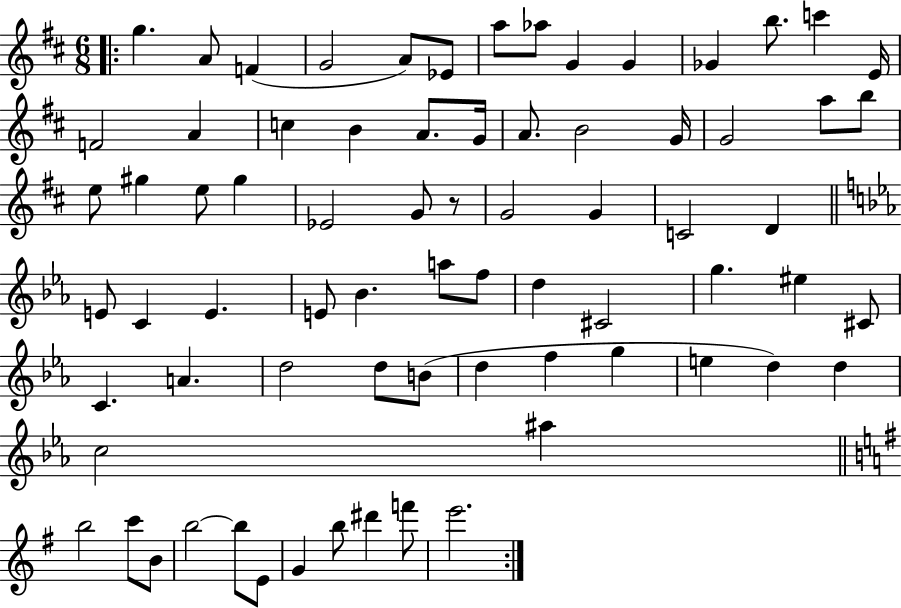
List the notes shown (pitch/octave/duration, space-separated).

G5/q. A4/e F4/q G4/h A4/e Eb4/e A5/e Ab5/e G4/q G4/q Gb4/q B5/e. C6/q E4/s F4/h A4/q C5/q B4/q A4/e. G4/s A4/e. B4/h G4/s G4/h A5/e B5/e E5/e G#5/q E5/e G#5/q Eb4/h G4/e R/e G4/h G4/q C4/h D4/q E4/e C4/q E4/q. E4/e Bb4/q. A5/e F5/e D5/q C#4/h G5/q. E#5/q C#4/e C4/q. A4/q. D5/h D5/e B4/e D5/q F5/q G5/q E5/q D5/q D5/q C5/h A#5/q B5/h C6/e B4/e B5/h B5/e E4/e G4/q B5/e D#6/q F6/e E6/h.